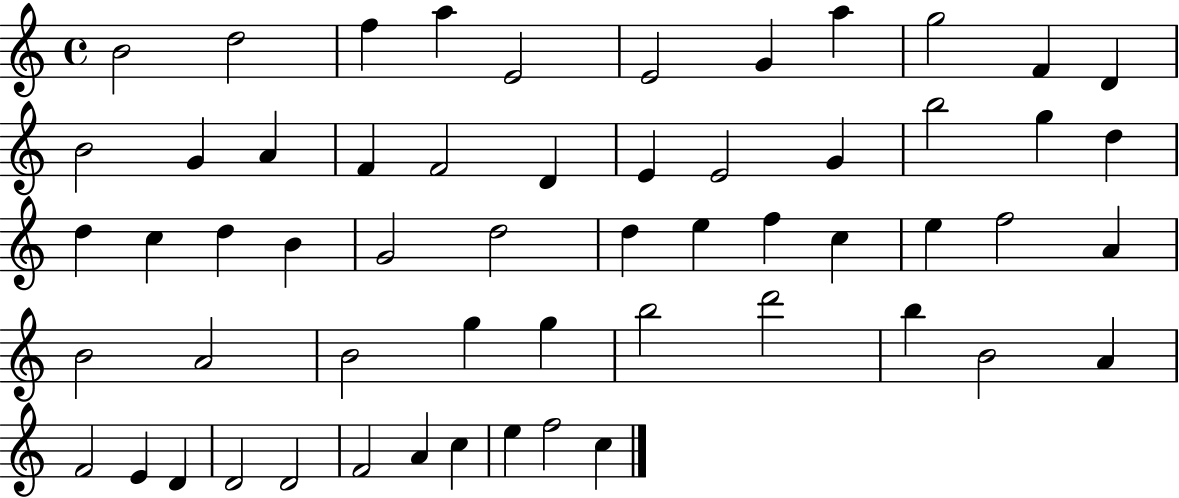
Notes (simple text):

B4/h D5/h F5/q A5/q E4/h E4/h G4/q A5/q G5/h F4/q D4/q B4/h G4/q A4/q F4/q F4/h D4/q E4/q E4/h G4/q B5/h G5/q D5/q D5/q C5/q D5/q B4/q G4/h D5/h D5/q E5/q F5/q C5/q E5/q F5/h A4/q B4/h A4/h B4/h G5/q G5/q B5/h D6/h B5/q B4/h A4/q F4/h E4/q D4/q D4/h D4/h F4/h A4/q C5/q E5/q F5/h C5/q